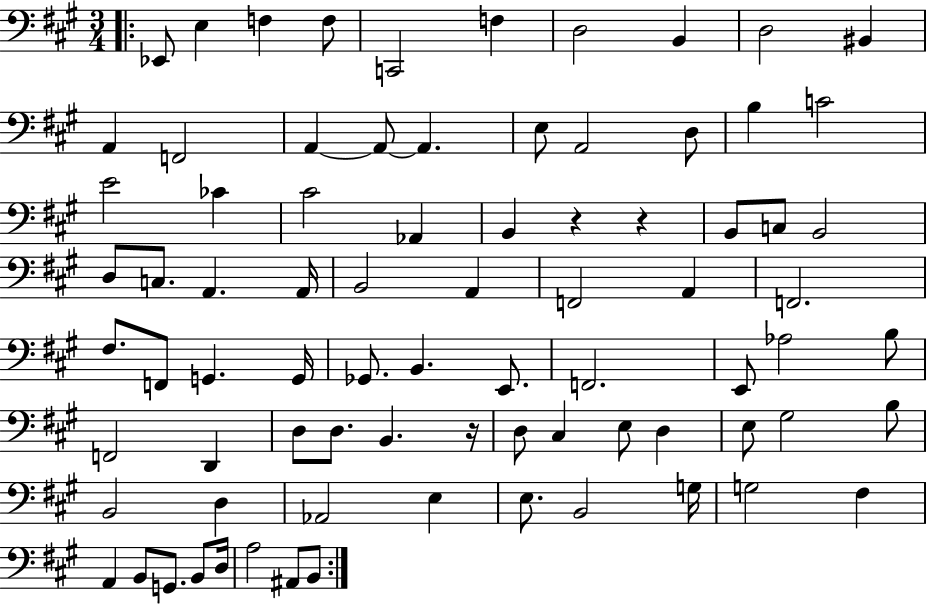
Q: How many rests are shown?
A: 3